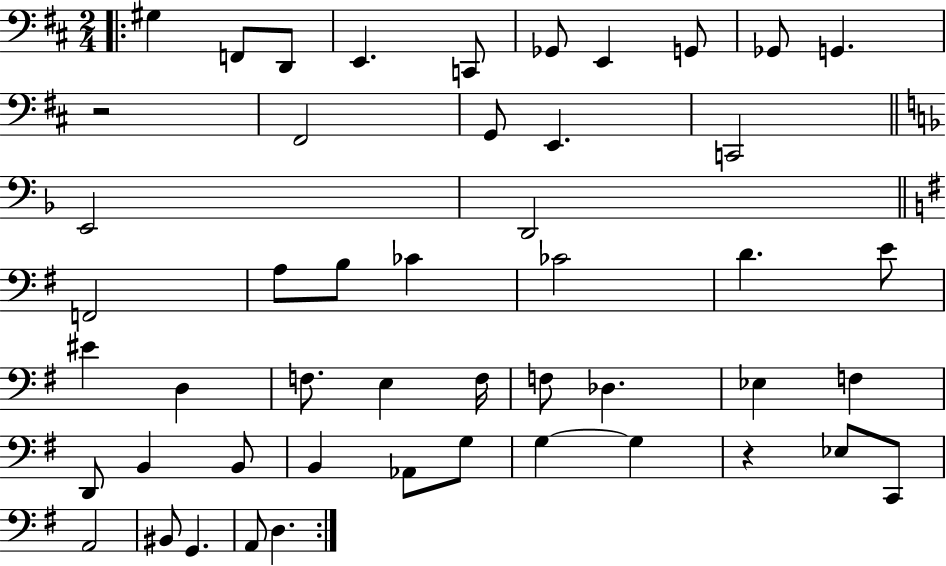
X:1
T:
M:2/4
L:1/8
K:D clef=bass
|: ^G,2 =F,, D,, | E,,3 =C,, | _G,, E,,2 =G,, | _G,, =G,,3 |
z4 | F,,4 | G,, E,,3 | =C,,4 ||
K:Dm clef=bass
E,,4 | D,,4 ||
K:G clef=bass
=F,,4 | A, B, _C2 | _C4 | D3 E |
^E2 D,2 | =F,3/2 E,2 =F,/2 | =F, _D,3 | _E,2 =F,2 |
D,, B,,2 B,, | B,,2 _A,, G, | G,2- G,2 | z2 _E, C,, |
A,,4 | ^B,, G,,3 | A,, D,3 :|